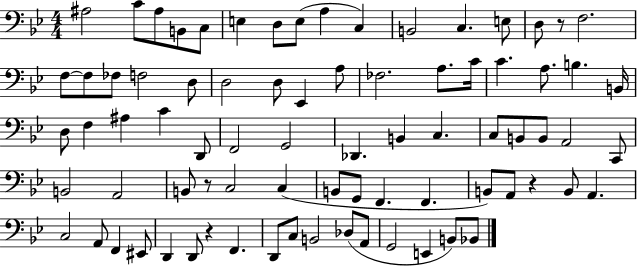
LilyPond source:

{
  \clef bass
  \numericTimeSignature
  \time 4/4
  \key bes \major
  ais2 c'8 ais8 b,8 c8 | e4 d8 e8( a4 c4) | b,2 c4. e8 | d8 r8 f2. | \break f8~ f8 fes8 f2 d8 | d2 d8 ees,4 a8 | fes2. a8. c'16 | c'4. a8. b4. b,16 | \break d8 f4 ais4 c'4 d,8 | f,2 g,2 | des,4. b,4 c4. | c8 b,8 b,8 a,2 c,8 | \break b,2 a,2 | b,8 r8 c2 c4( | b,8 g,8 f,4. f,4. | b,8) a,8 r4 b,8 a,4. | \break c2 a,8 f,4 eis,8 | d,4 d,8 r4 f,4. | d,8 c8 b,2 des8( a,8 | g,2 e,4 b,8) bes,8 | \break \bar "|."
}